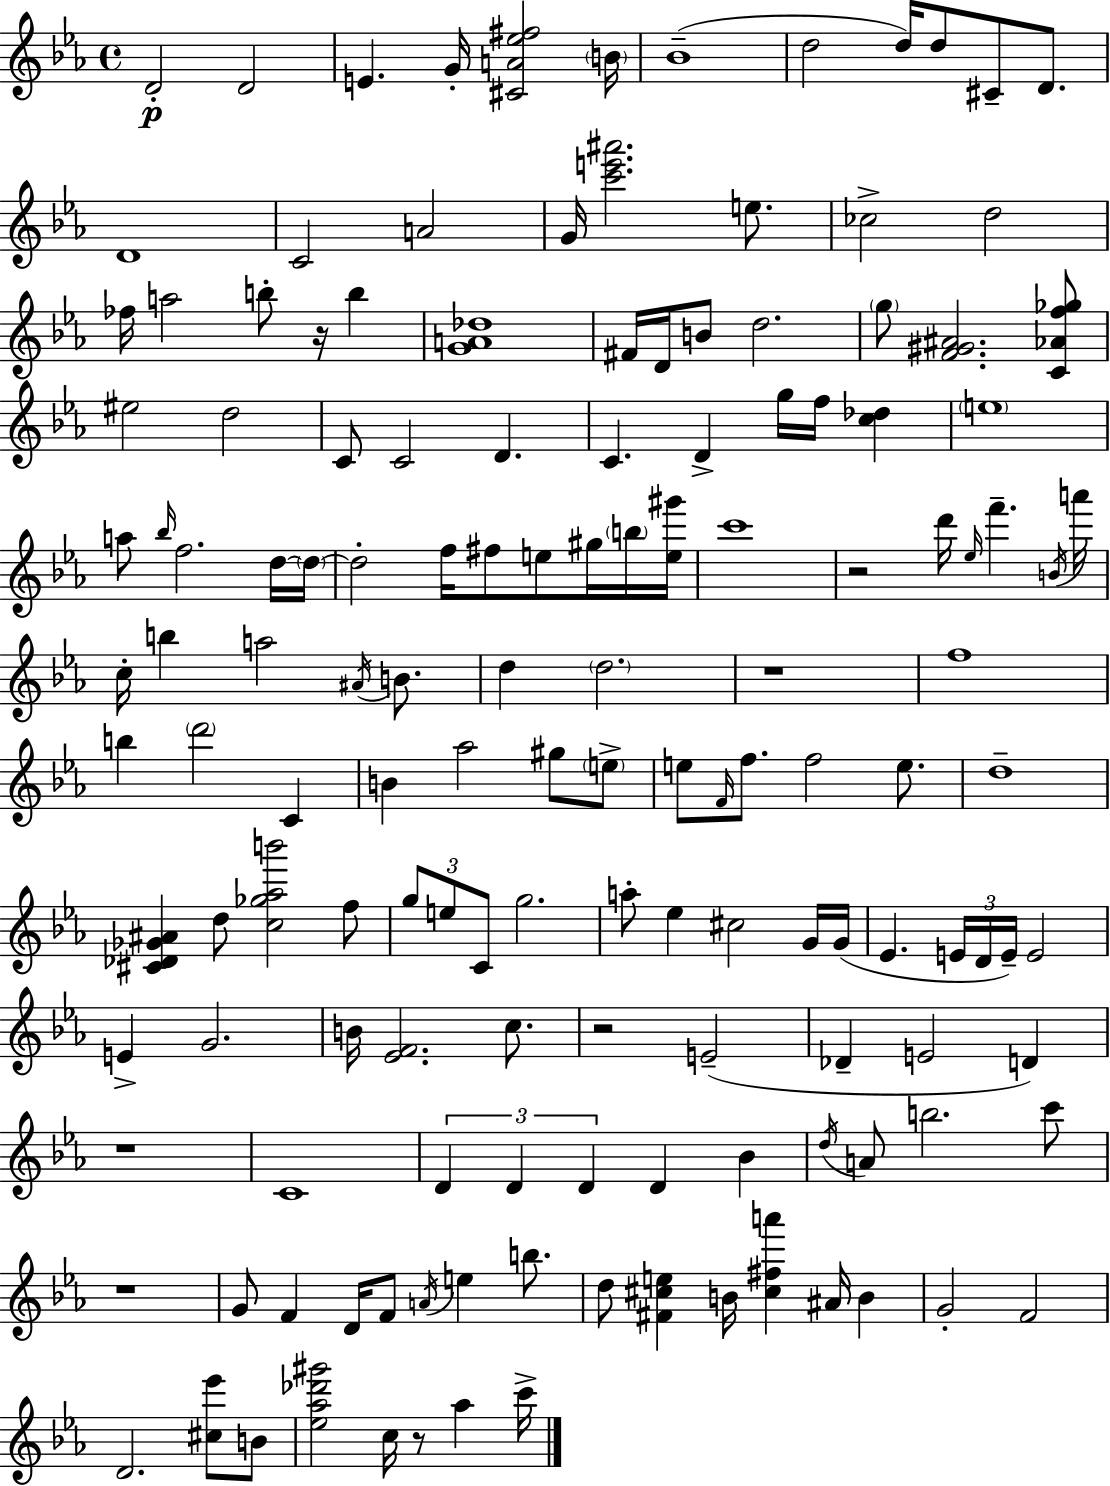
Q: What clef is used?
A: treble